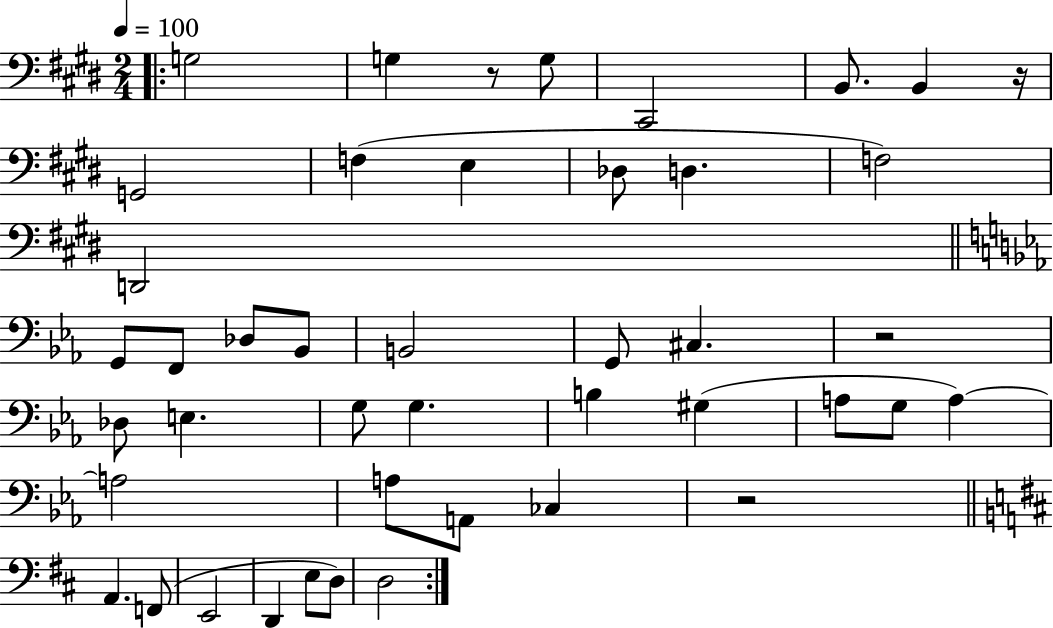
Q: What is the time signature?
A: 2/4